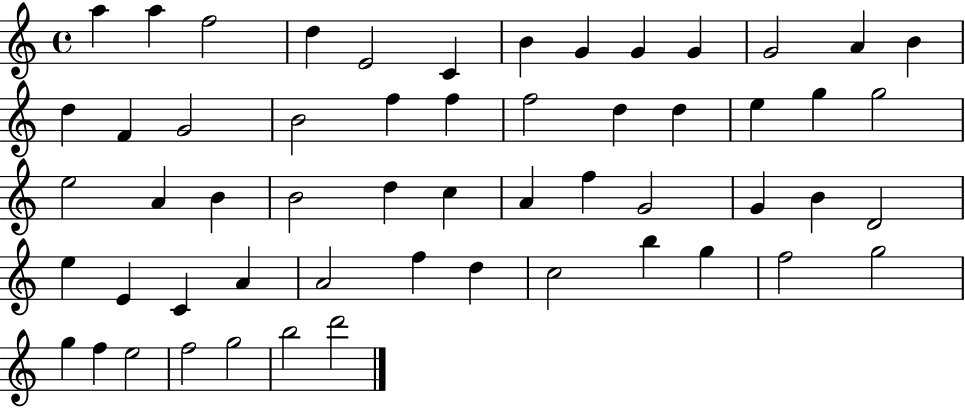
A5/q A5/q F5/h D5/q E4/h C4/q B4/q G4/q G4/q G4/q G4/h A4/q B4/q D5/q F4/q G4/h B4/h F5/q F5/q F5/h D5/q D5/q E5/q G5/q G5/h E5/h A4/q B4/q B4/h D5/q C5/q A4/q F5/q G4/h G4/q B4/q D4/h E5/q E4/q C4/q A4/q A4/h F5/q D5/q C5/h B5/q G5/q F5/h G5/h G5/q F5/q E5/h F5/h G5/h B5/h D6/h